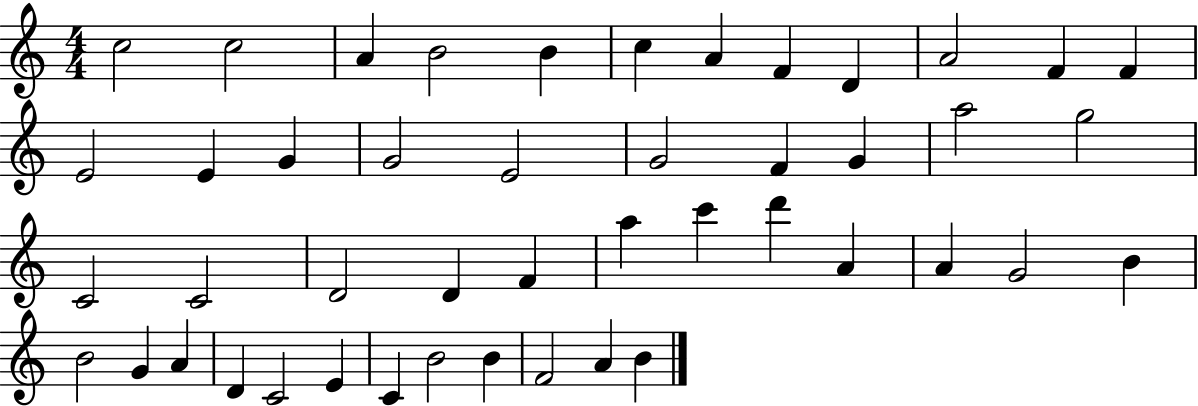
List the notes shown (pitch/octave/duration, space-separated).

C5/h C5/h A4/q B4/h B4/q C5/q A4/q F4/q D4/q A4/h F4/q F4/q E4/h E4/q G4/q G4/h E4/h G4/h F4/q G4/q A5/h G5/h C4/h C4/h D4/h D4/q F4/q A5/q C6/q D6/q A4/q A4/q G4/h B4/q B4/h G4/q A4/q D4/q C4/h E4/q C4/q B4/h B4/q F4/h A4/q B4/q